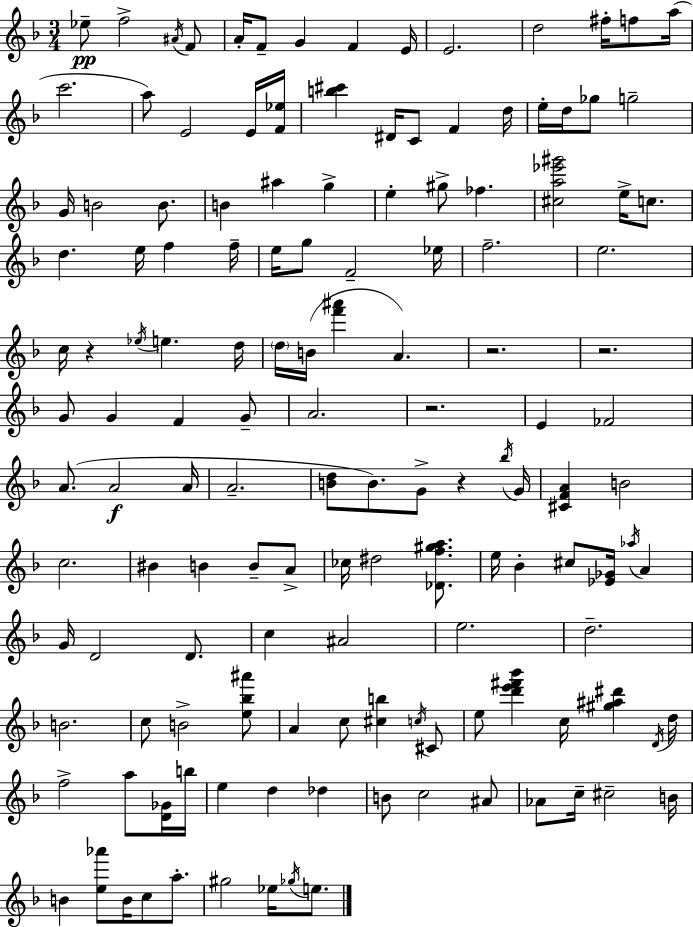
X:1
T:
M:3/4
L:1/8
K:F
!pp!!tenuto!_e !accent!f4 {/^A/2} F | .A/2 !tenuto!F G2 F2 E/2 | E6 | d4 .^f/2 =f (a/2 |
c'6 | a) E4 E/2 [F_e]/2 | [=b^c']2 ^D/2 =C F2 =d/2 | .e/2 d/2 _g !tenuto!=g4 |
G/2 =B4 =B3/2 | =B2 ^a2 !accent!g2 | .e2 !accent!^g _f3 | [^ca_e'^g']4 !accent!=e/2 =c3/2 |
d3 e/2 f2 !tenuto!f/2 | e/2 g !tenuto!F4 _e/2 | !tenuto!f6 | e6 |
c/2 z2 {/_e/2} =e3 d/2 | d/2 (=B/2 [f'^a']2 =A3) | z6 | z6 |
G G2 F2 !tenuto!G | A6 | z6 | E2 _F4 |
(A3/2 !f!A4 A/2 | !tenuto!A6 | [=Bd] =B3/2) !accent!G z2 {/_b/2} G/2 | [^CFA]2 =B4 |
c6 | ^B2 =B2 !tenuto!=B !accent!A | _c/2 ^d4 [_Df^ga]3/2 | e/2 .B2 ^c [_E_G]/2 {/_a/2} =A2 |
G/2 D4 D3/2 | c2 ^A4 | e6 | !tenuto!d6 |
=B6 | c !accent!=B4 [e_b^a'] | A2 c [^c=b]2 {/=c/2} ^C | e [d'e'^f'b']2 c/2 [^g^a^d']2 {/=D/2} =d/2 |
!accent!f4 a [D_G]/2 =b/2 | e2 d2 _d2 | =B c4 ^A | _A !tenuto!c/2 !tenuto!^c4 =B/2 |
=B2 [e_a'] =B/2 c .=a3/2 | ^g4 _e/2 {/_g/2} =e3/2 |]